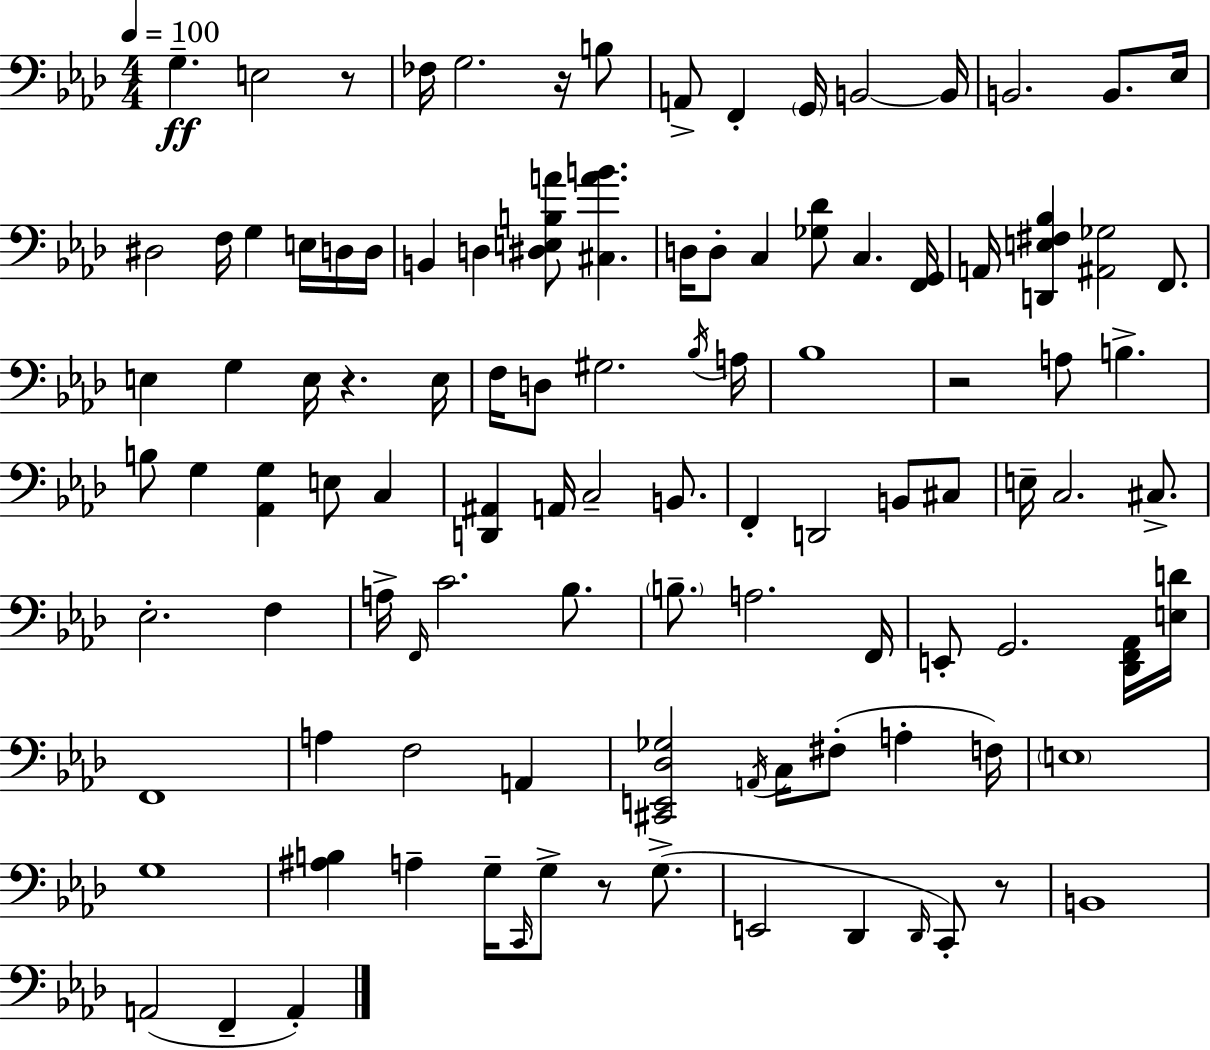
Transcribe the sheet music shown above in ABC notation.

X:1
T:
M:4/4
L:1/8
Q:1/4=100
K:Fm clef=bass
!ff!!tenuto!G,3 =E,4 z | _F,/2 G,6 z/2 =B, | !accent!=A,, .F,,2 G,,/2 =B,,4- =B,,/2 | =B,,6 =B,,3/2 E,/2 |
^D,4 F,/2 G,2 =E,/2 =D,/2 =D,/2 | =B,,2 =D,2 [^D,=E,=B,=A] [^C,=A=B]3 | =D,/2 .=D, C,2 [_G,_D] C,3 [F,,=G,,]/2 | =A,,/2 [=D,,=E,^F,B,]2 [^A,,_G,]4 =F,,3/2 |
=E,2 G,2 =E,/2 z3 =E,/2 | F,/2 =D, ^G,6 {/B,/2} =A,/2 | B,8 | z4 =A, !accent!=B,3 |
=B, G,2 [A,,G,]2 =E, C,2 | [=D,,^A,,]2 =A,,/2 !tenuto!C,4 =B,,3/2 | .F,,2 =D,,4 =B,, ^C, | !tenuto!=E,/2 C,6 !accent!^C,3/2 |
.E,6 F,2 | !accent!=A,/2 {F,,/2} C6 B,3/2 | !tenuto!=B,3/2 =A,6 F,,/2 | .=E,, G,,6 [D,,F,,A,,]/2 [=E,=D]/2 |
F,,8 | =A,2 F,4 =A,,2 | [^C,,=E,,D,_G,]4 {/=A,,/2} =C,/2 (.^F, .=A,2 =F,/2) | =E,8 |
G,8 | [^A,=B,]2 !tenuto!=A,2 !tenuto!G,/2 {C,,/2} !accent!G, z (!accent!G,3/2 | =E,,4 D,,2 {D,,/2} .C,,) z | =B,,8 |
(=A,,4 !tenuto!F,,2 .=A,,2) |]